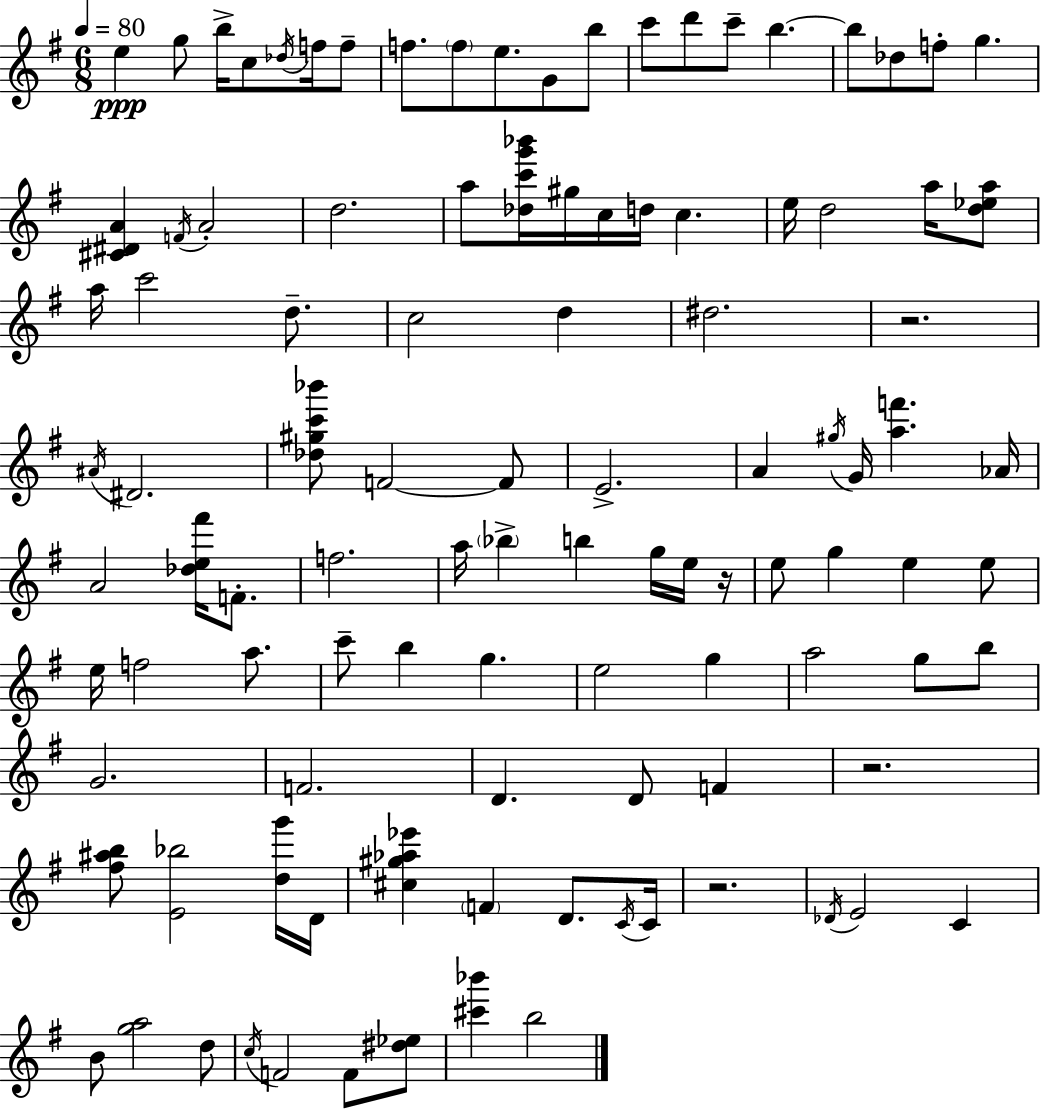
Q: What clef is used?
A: treble